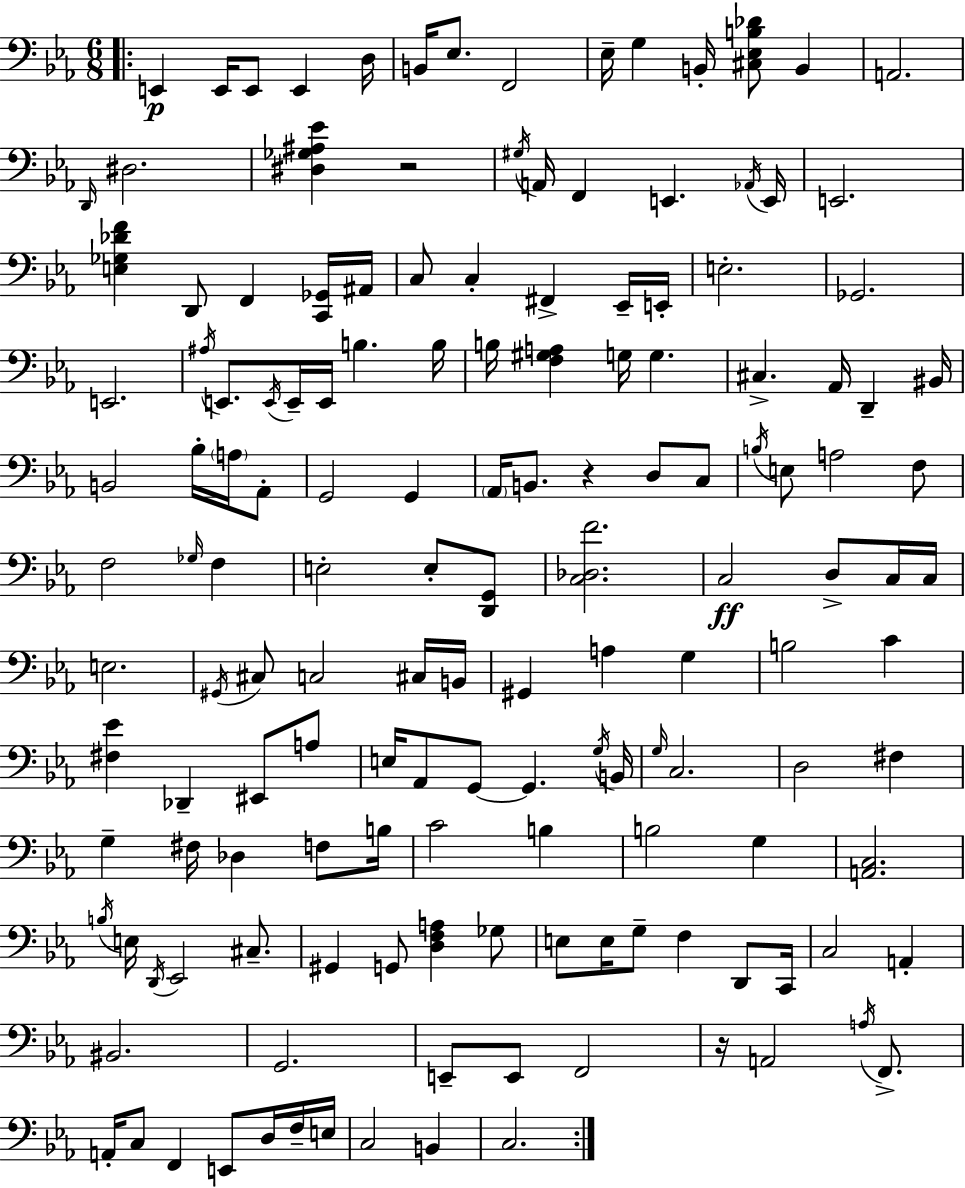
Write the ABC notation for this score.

X:1
T:
M:6/8
L:1/8
K:Cm clef=bass
|: !p!=E,,2 =E,,/2 =E,, =E,,2 D,/2 | =B,,/2 E,3/2 F,,4 | !tenuto!E,/2 G,2 .=B,,/2 [^C,E,=B,_D] =B,,2 | =A,,6 |
{D,,/2} ^D,6 | [^D,_G,^A,E]2 z4 | {/^G,/2} =A,,/2 F,,2 =E,,3 {/_A,,/2} =E,,/2 | =E,,6 |
[=E,_G,_DF]2 =D,, F,,2 [C,,_G,,]/2 ^A,,/2 | C, .C,2 !accent!^F,,2 !tenuto!E,,/2 .=E,,/2 | .=E,6 | _G,,6 |
=E,,6 | {/^A,/2} =E,,3/2 {/=E,,/2} !tenuto!=E,,/2 =E,,/2 =B,3 =B,/2 | =B,/2 [F,^G,=A,]2 =G,/2 =G,3 | !accent!^C,3 A,,/2 !tenuto!D,,2 ^B,,/2 |
=B,,4 ._B,/2 =A,/2 ._A,, | G,,4 G,,2 | A,,/2 =B,,3/2 z2 D, C, | {/=B,/2} =E, =A,4 F, |
F,4 {_G,/2} F,2 | .=E,4 .=E, [D,,G,,] | [C,_D,F]6 | !ff!C,4 !accent!D, C,/2 C,/2 |
=E,6 | {/^G,,/2} ^C, =C,4 ^C,/2 =B,,/2 | ^G,,2 =A,2 =G,2 | =B,4 C2 |
[^F,E]2 !tenuto!_D,,2 ^E,, =A, | =E,/2 A,, G,,- G,,3 {/G,/2} =B,,/2 | {G,/2} C,6 | D,4 ^F,2 |
!tenuto!G,2 ^F,/2 _D,2 =F, =B,/2 | C4 =B,2 | =B,4 G,2 | [=A,,C,]6 |
{/=B,/2} =E,/2 {/D,,/2} _E,,4 !tenuto!^C,3/2 | ^G,,2 =G,, [D,F,=A,]2 _G, | =E, =E,/2 !tenuto!G, F,2 D,, C,,/2 | C,4 .=A,,2 |
^B,,6 | G,,6 | !tenuto!=E,, =E,, F,,4 | z/2 =A,,4 {/=A,/2} !accent!F,,3/2 |
.=A,,/2 C, F,,2 =E,, D,/2 !tenuto!F,/2 =E,/2 | C,4 =B,,2 | C,6 :|